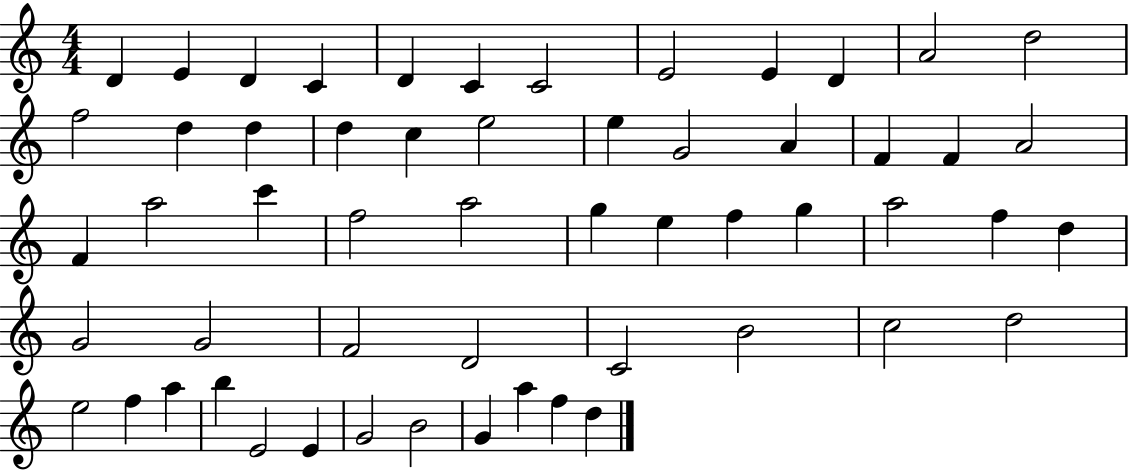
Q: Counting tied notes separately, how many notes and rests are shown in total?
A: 56